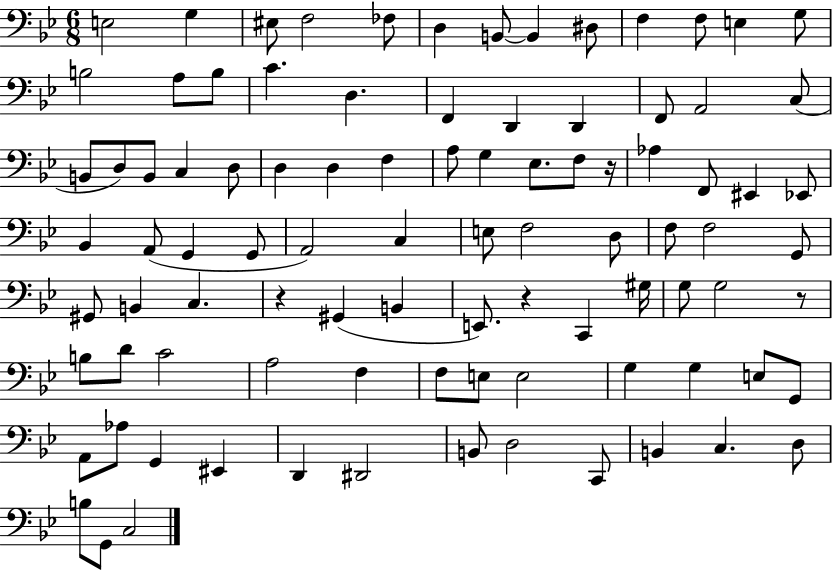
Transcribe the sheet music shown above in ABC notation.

X:1
T:
M:6/8
L:1/8
K:Bb clef=bass
=E,4 G,2 | ^E, F,4 _F, | D,2 =B,,- =B,,2 ^D, | F,2 F, =E,2 G, |
=B,4 A, =B, | C3 D,3 | F,,2 D,,2 D,,2 | F,, A,,4 (C, |
=B,, D,) =B,, C,2 D, | D,2 D,2 F,2 | A, G,2 E,3/2 F, z/2 | _A,2 F,, ^E,,2 _E,, |
B,,2 (A,, G,,2 G,, | A,,4) C,2 | =E, F,4 D, | F, F,4 G,, |
^G,, =B,,2 C,3 | z2 (^G,,2 =B,,2 | =E,,3/2) z2 C,,2 ^G,/2 | G, G,4 z |
=B, D C4 | A,4 F,2 | F, =E, =E,4 | G,2 G,2 =E, G,, |
A,, _A, G,,2 ^E,,2 | D,,2 ^D,,4 | =B,, D,4 C,, | =B,,2 C,3 D, |
=B, G,, C,4 |]